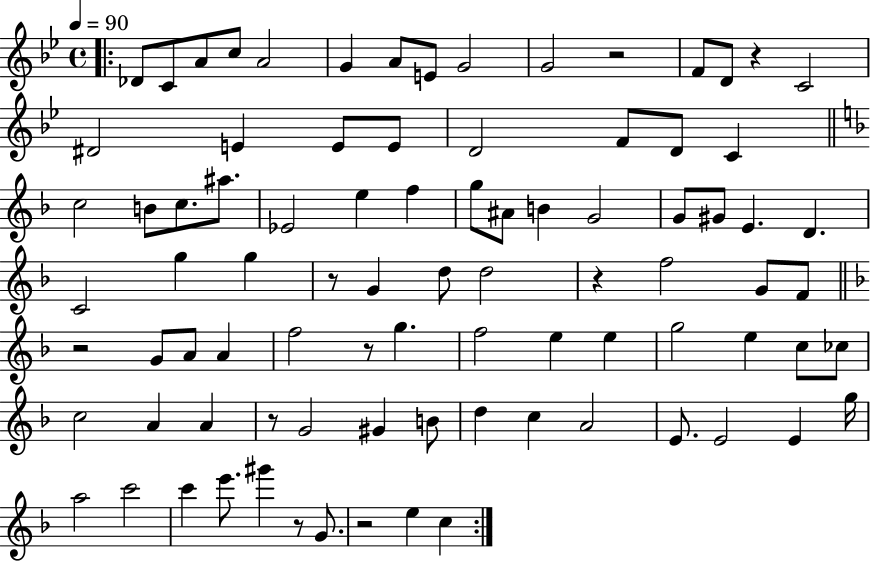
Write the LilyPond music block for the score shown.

{
  \clef treble
  \time 4/4
  \defaultTimeSignature
  \key bes \major
  \tempo 4 = 90
  \repeat volta 2 { \bar ".|:" des'8 c'8 a'8 c''8 a'2 | g'4 a'8 e'8 g'2 | g'2 r2 | f'8 d'8 r4 c'2 | \break dis'2 e'4 e'8 e'8 | d'2 f'8 d'8 c'4 | \bar "||" \break \key d \minor c''2 b'8 c''8. ais''8. | ees'2 e''4 f''4 | g''8 ais'8 b'4 g'2 | g'8 gis'8 e'4. d'4. | \break c'2 g''4 g''4 | r8 g'4 d''8 d''2 | r4 f''2 g'8 f'8 | \bar "||" \break \key f \major r2 g'8 a'8 a'4 | f''2 r8 g''4. | f''2 e''4 e''4 | g''2 e''4 c''8 ces''8 | \break c''2 a'4 a'4 | r8 g'2 gis'4 b'8 | d''4 c''4 a'2 | e'8. e'2 e'4 g''16 | \break a''2 c'''2 | c'''4 e'''8. gis'''4 r8 g'8. | r2 e''4 c''4 | }
}